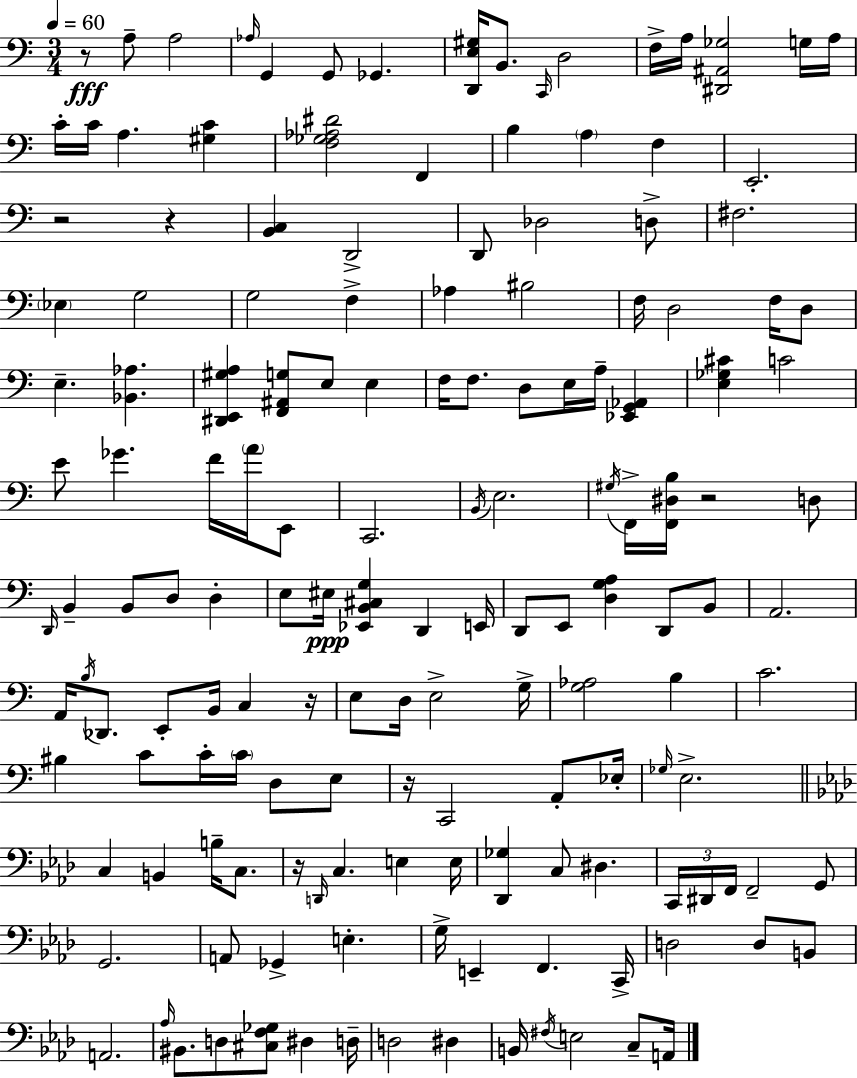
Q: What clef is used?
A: bass